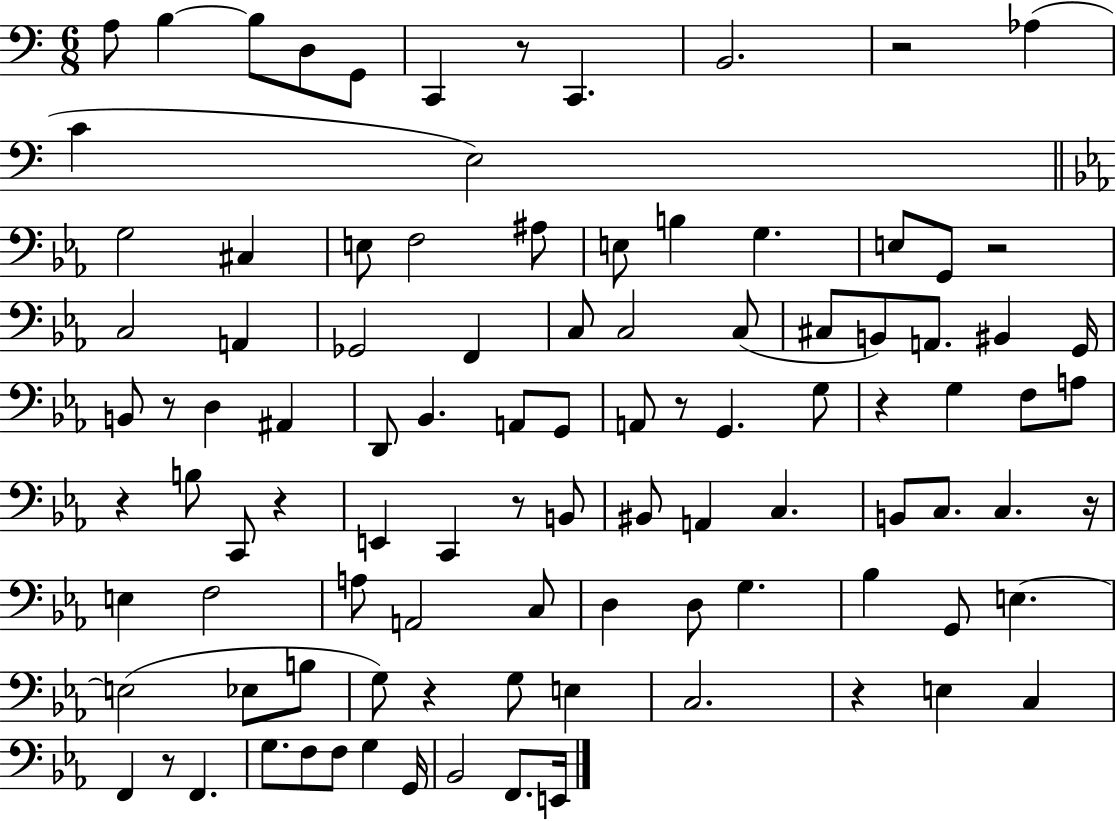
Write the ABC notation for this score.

X:1
T:
M:6/8
L:1/8
K:C clef=bass
A, B,2- B, D, G,, | C,,2 z C,,3 | B,,6 | z4 (_A,2 |
C2 E,4) ||
K:Cm clef=bass
G,4 ^C,2 | =E, F,4 ^A, | =E, =B,2 G,3 | =E, G,, z4 |
C,4 =A,,2 | _G,,4 F,,2 | C, C,4 (C, | ^C, =B,,) =A,,3/2 ^B,,2 G,,/2 |
=B,, z D,2 ^A,,2 | D,, B,,3 =A,, G,, | =A,, z G,,3 G, | z2 G,2 F, =A, |
z2 =B, C,, z2 | =E,,2 C,,2 z =B,, | ^B,, =A,,2 C,3 | =B,, C,3/2 C,3 z/2 |
=E,2 F,4 | =A, =A,,4 C, | D,2 D, G,3 | B,2 G,, =E,3- |
(=E,4 _E, =B, | G,) z2 G, =E,2 | C,6 | z2 =E,2 C,2 |
F,,2 z F,,3 | G,3/2 F, F, G,2 G,,/2 | B,,4 F,,3/2 =E,,/2 |]